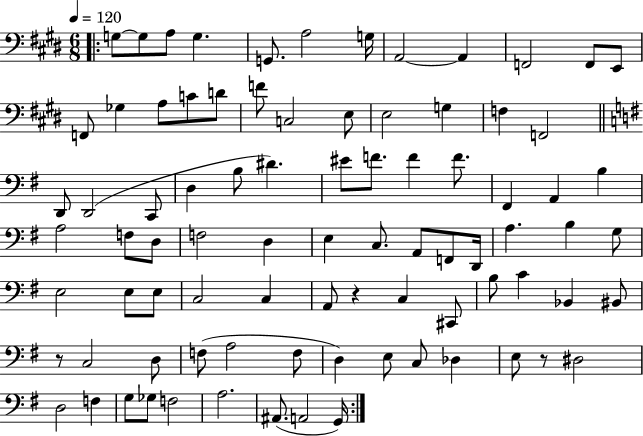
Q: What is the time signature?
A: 6/8